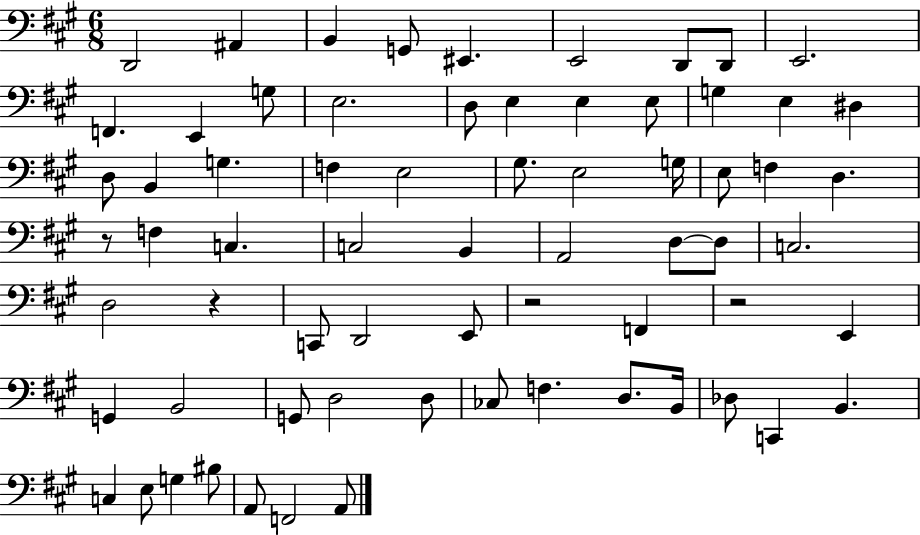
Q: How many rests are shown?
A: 4